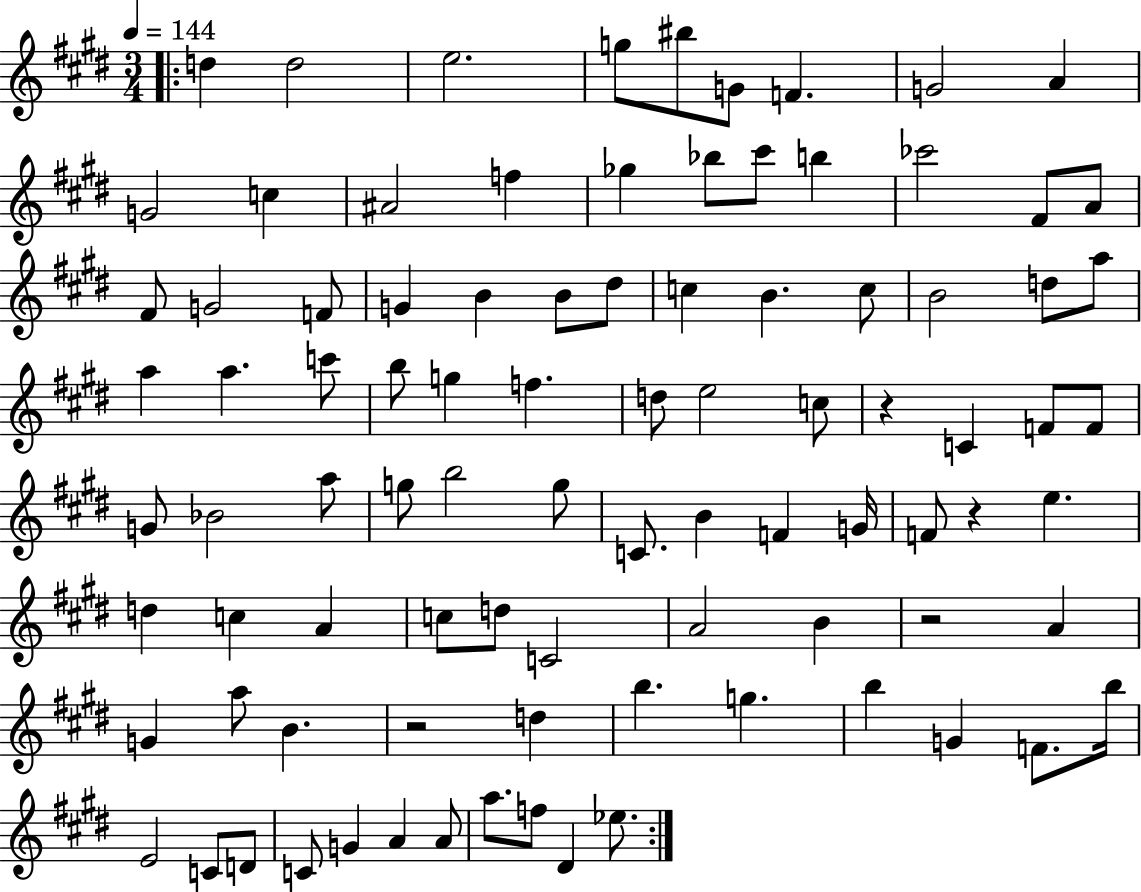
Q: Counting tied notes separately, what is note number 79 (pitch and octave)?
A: D4